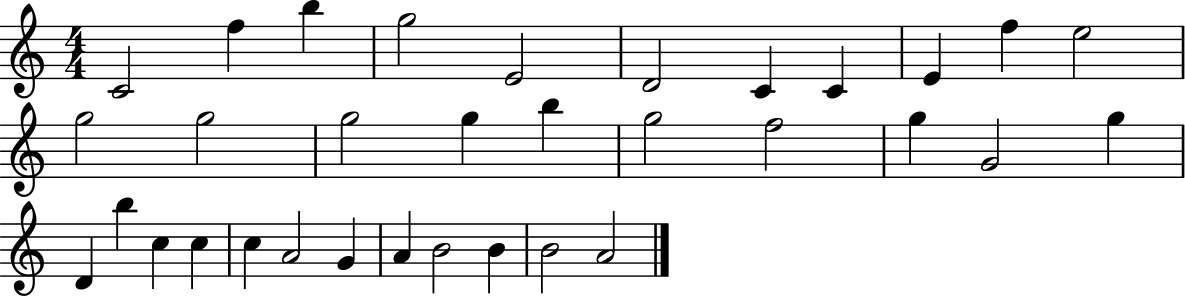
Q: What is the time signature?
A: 4/4